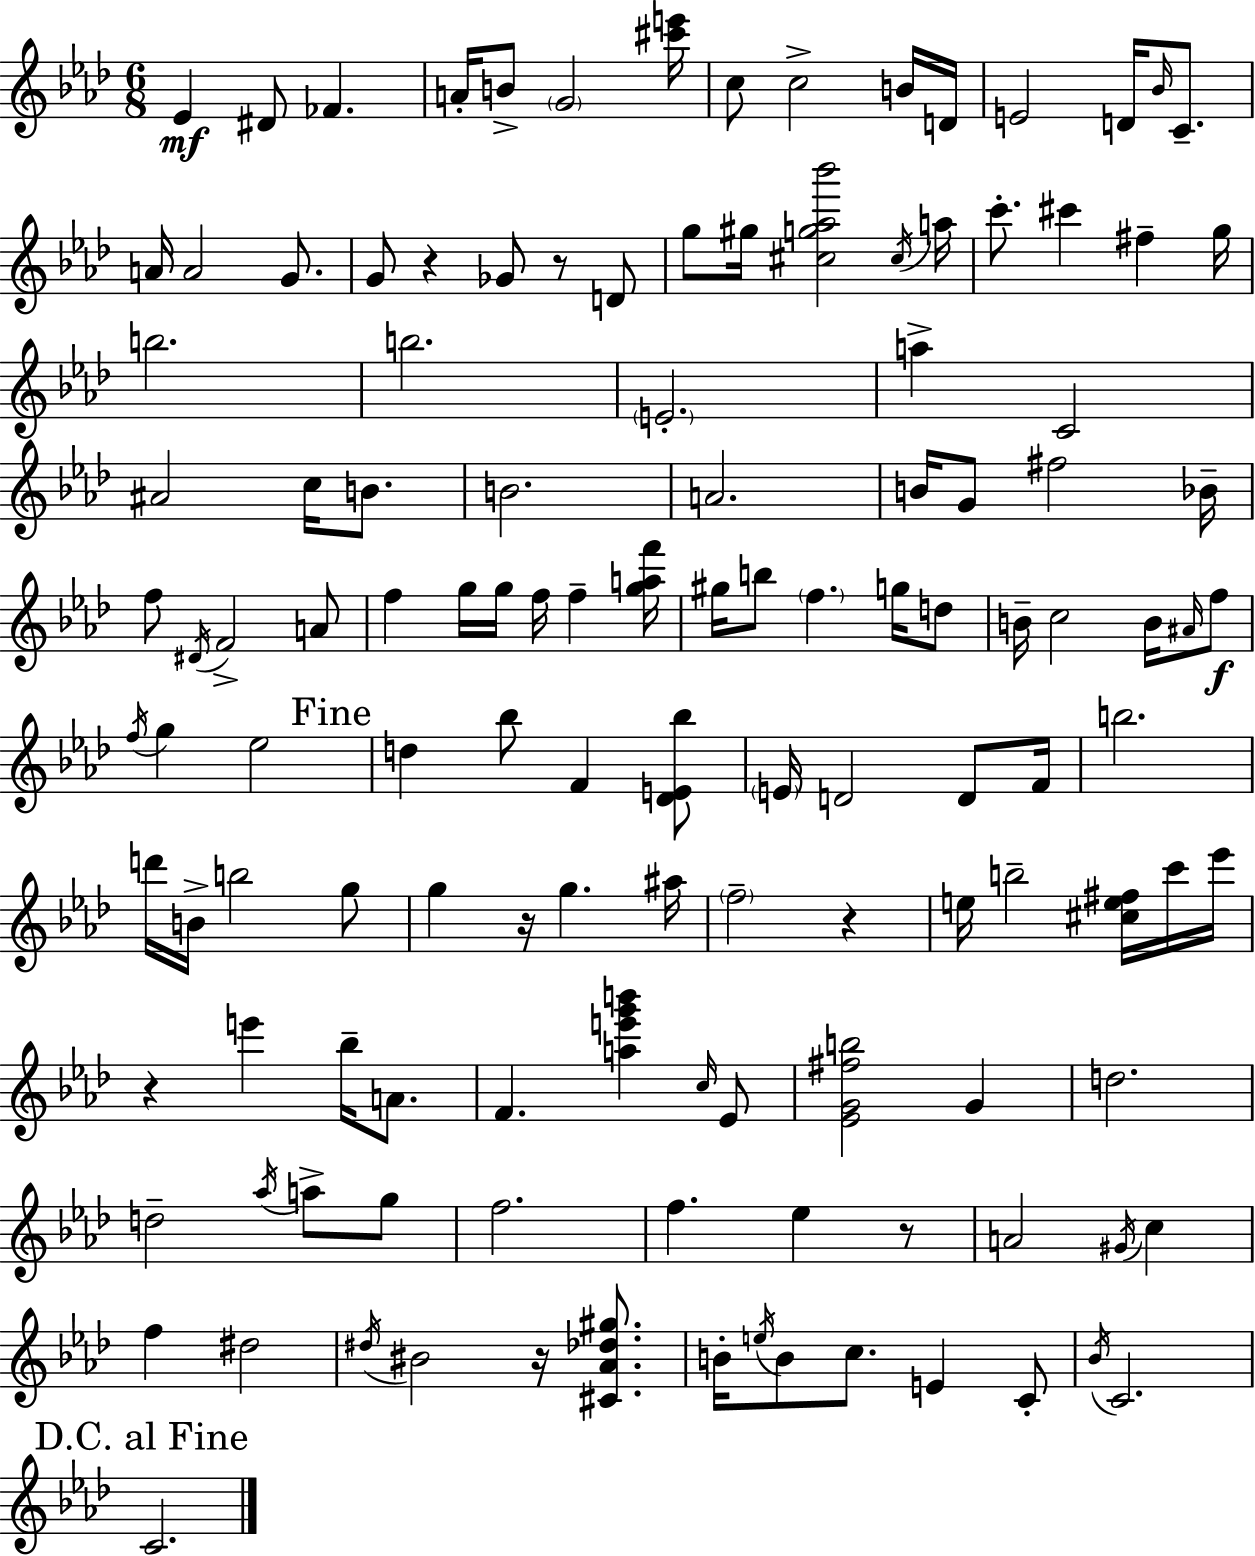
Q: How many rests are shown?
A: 7